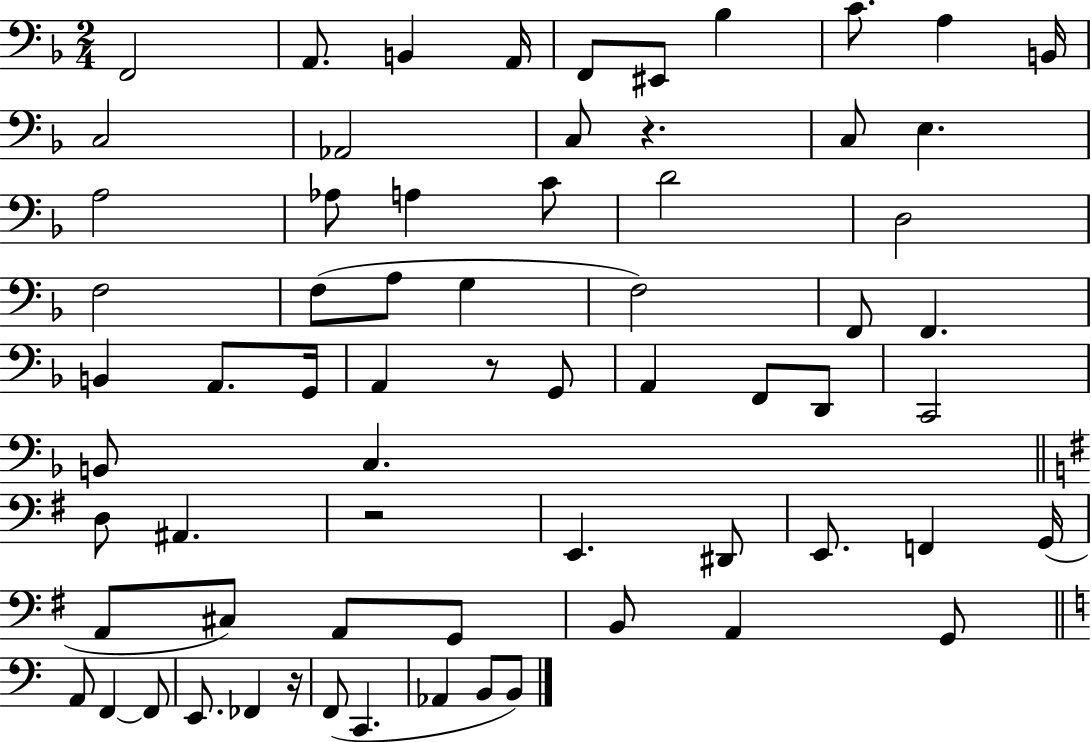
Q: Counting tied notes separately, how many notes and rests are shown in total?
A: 67